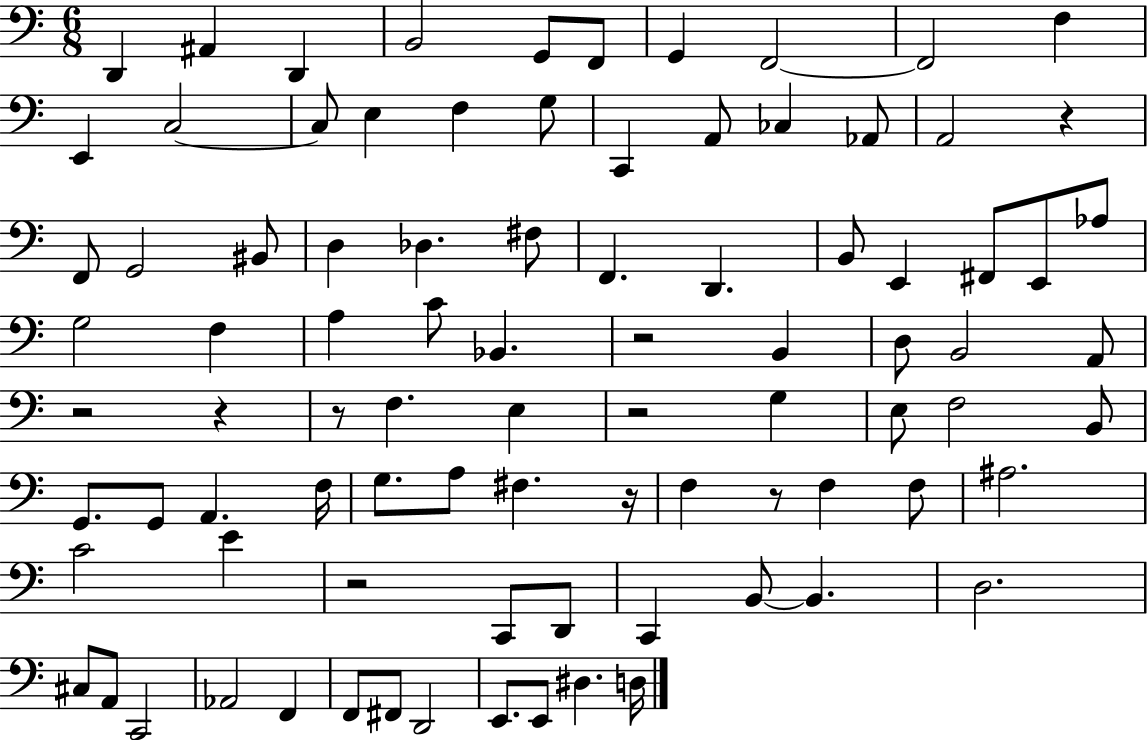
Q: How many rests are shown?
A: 9